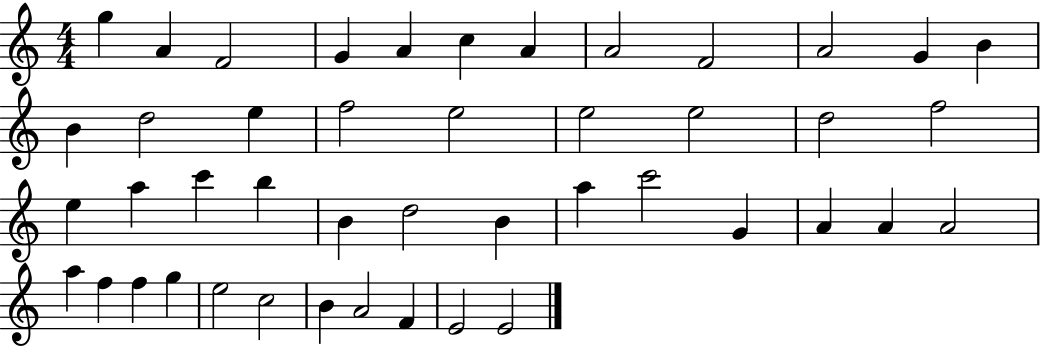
G5/q A4/q F4/h G4/q A4/q C5/q A4/q A4/h F4/h A4/h G4/q B4/q B4/q D5/h E5/q F5/h E5/h E5/h E5/h D5/h F5/h E5/q A5/q C6/q B5/q B4/q D5/h B4/q A5/q C6/h G4/q A4/q A4/q A4/h A5/q F5/q F5/q G5/q E5/h C5/h B4/q A4/h F4/q E4/h E4/h